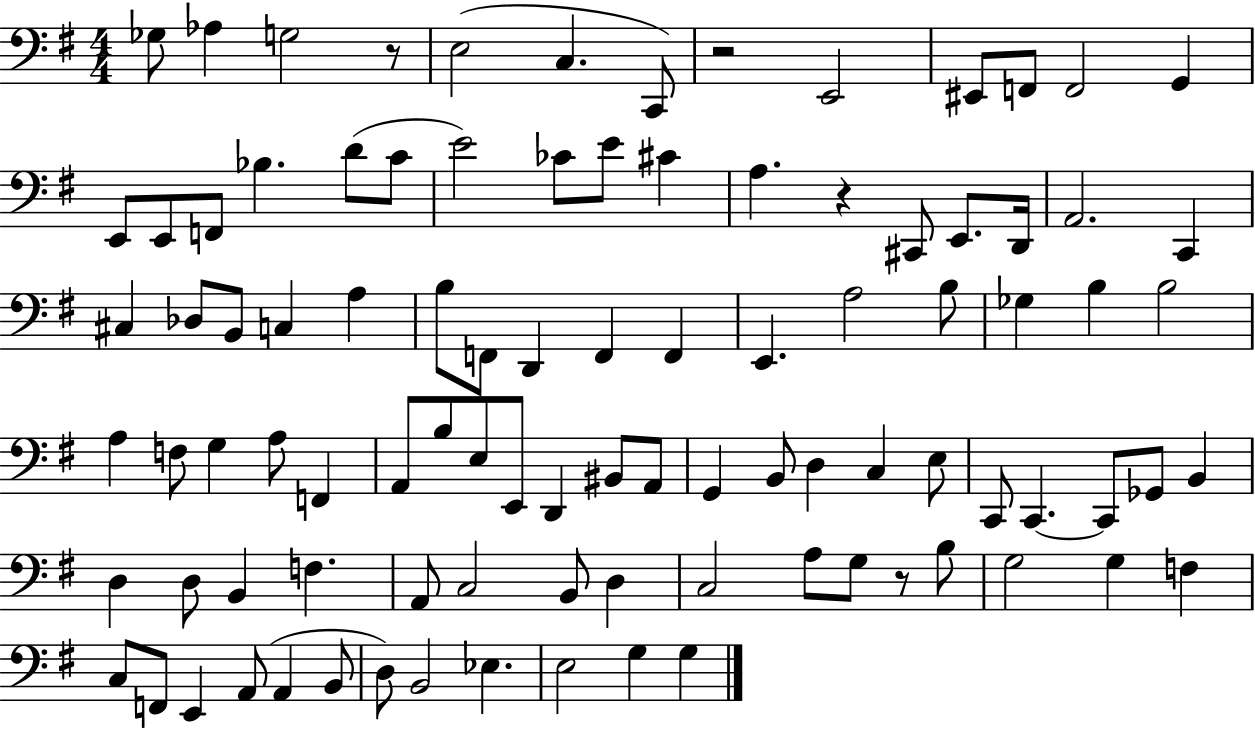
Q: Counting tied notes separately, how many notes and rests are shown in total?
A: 96